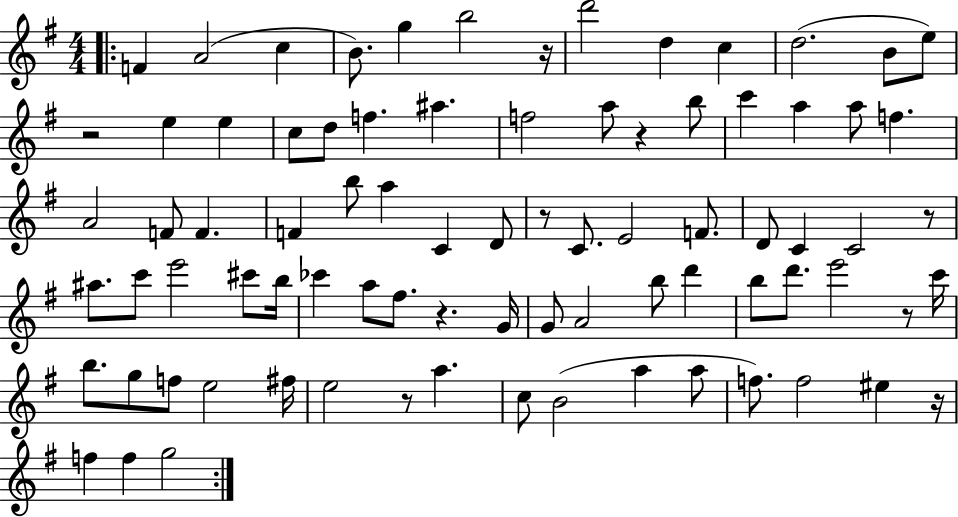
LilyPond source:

{
  \clef treble
  \numericTimeSignature
  \time 4/4
  \key g \major
  \repeat volta 2 { \bar ".|:" f'4 a'2( c''4 | b'8.) g''4 b''2 r16 | d'''2 d''4 c''4 | d''2.( b'8 e''8) | \break r2 e''4 e''4 | c''8 d''8 f''4. ais''4. | f''2 a''8 r4 b''8 | c'''4 a''4 a''8 f''4. | \break a'2 f'8 f'4. | f'4 b''8 a''4 c'4 d'8 | r8 c'8. e'2 f'8. | d'8 c'4 c'2 r8 | \break ais''8. c'''8 e'''2 cis'''8 b''16 | ces'''4 a''8 fis''8. r4. g'16 | g'8 a'2 b''8 d'''4 | b''8 d'''8. e'''2 r8 c'''16 | \break b''8. g''8 f''8 e''2 fis''16 | e''2 r8 a''4. | c''8 b'2( a''4 a''8 | f''8.) f''2 eis''4 r16 | \break f''4 f''4 g''2 | }
}